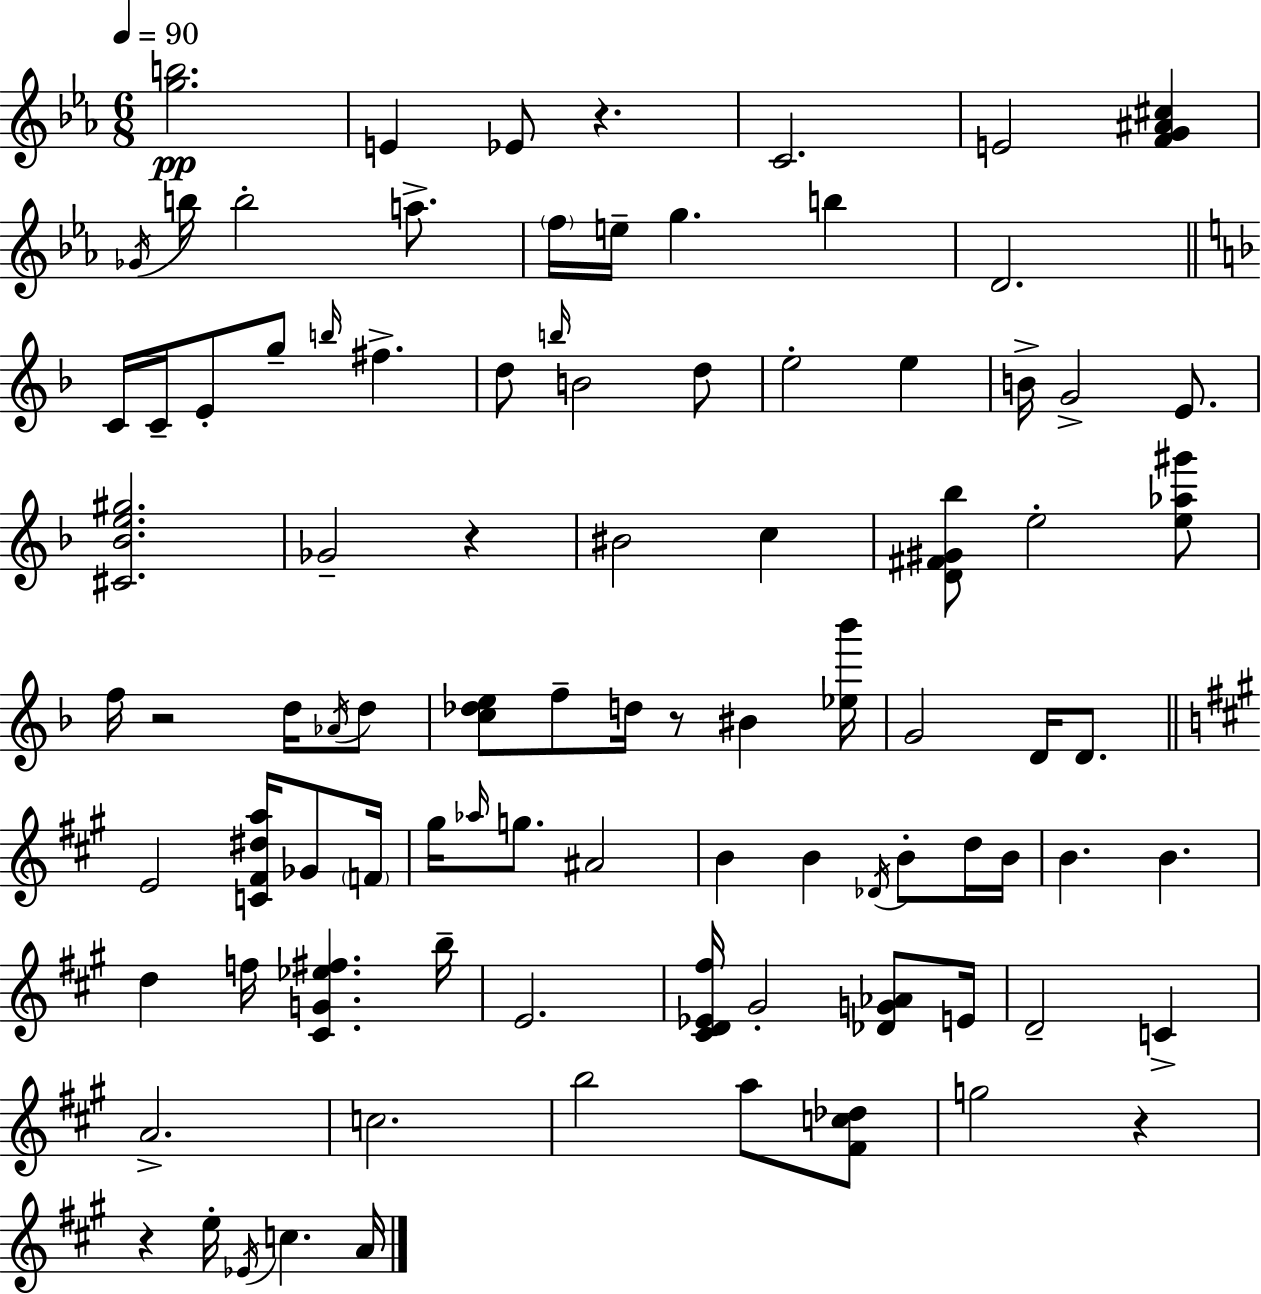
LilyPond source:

{
  \clef treble
  \numericTimeSignature
  \time 6/8
  \key c \minor
  \tempo 4 = 90
  <g'' b''>2.\pp | e'4 ees'8 r4. | c'2. | e'2 <f' g' ais' cis''>4 | \break \acciaccatura { ges'16 } b''16 b''2-. a''8.-> | \parenthesize f''16 e''16-- g''4. b''4 | d'2. | \bar "||" \break \key f \major c'16 c'16-- e'8-. g''8-- \grace { b''16 } fis''4.-> | d''8 \grace { b''16 } b'2 d''8 | e''2-. e''4 | b'16-> g'2-> e'8. | \break <cis' bes' e'' gis''>2. | ges'2-- r4 | bis'2 c''4 | <d' fis' gis' bes''>8 e''2-. <e'' aes'' gis'''>8 | \break f''16 r2 d''16 \acciaccatura { aes'16 } d''8 | <c'' des'' e''>8 f''8-- d''16 r8 bis'4 <ees'' bes'''>16 | g'2 d'16 d'8. | \bar "||" \break \key a \major e'2 <c' fis' dis'' a''>16 ges'8 \parenthesize f'16 | gis''16 \grace { aes''16 } g''8. ais'2 | b'4 b'4 \acciaccatura { des'16 } b'8-. d''16 b'16 | b'4. b'4. | \break d''4 f''16 <cis' g' ees'' fis''>4. b''16-- | e'2. | <cis' d' ees' fis''>16 gis'2-. <des' g' aes'>8 e'16 | d'2-- c'4-> | \break a'2.-> | c''2. | b''2 a''8 <fis' c'' des''>8 | g''2 r4 | \break r4 e''16-. \acciaccatura { ees'16 } c''4. a'16 | \bar "|."
}